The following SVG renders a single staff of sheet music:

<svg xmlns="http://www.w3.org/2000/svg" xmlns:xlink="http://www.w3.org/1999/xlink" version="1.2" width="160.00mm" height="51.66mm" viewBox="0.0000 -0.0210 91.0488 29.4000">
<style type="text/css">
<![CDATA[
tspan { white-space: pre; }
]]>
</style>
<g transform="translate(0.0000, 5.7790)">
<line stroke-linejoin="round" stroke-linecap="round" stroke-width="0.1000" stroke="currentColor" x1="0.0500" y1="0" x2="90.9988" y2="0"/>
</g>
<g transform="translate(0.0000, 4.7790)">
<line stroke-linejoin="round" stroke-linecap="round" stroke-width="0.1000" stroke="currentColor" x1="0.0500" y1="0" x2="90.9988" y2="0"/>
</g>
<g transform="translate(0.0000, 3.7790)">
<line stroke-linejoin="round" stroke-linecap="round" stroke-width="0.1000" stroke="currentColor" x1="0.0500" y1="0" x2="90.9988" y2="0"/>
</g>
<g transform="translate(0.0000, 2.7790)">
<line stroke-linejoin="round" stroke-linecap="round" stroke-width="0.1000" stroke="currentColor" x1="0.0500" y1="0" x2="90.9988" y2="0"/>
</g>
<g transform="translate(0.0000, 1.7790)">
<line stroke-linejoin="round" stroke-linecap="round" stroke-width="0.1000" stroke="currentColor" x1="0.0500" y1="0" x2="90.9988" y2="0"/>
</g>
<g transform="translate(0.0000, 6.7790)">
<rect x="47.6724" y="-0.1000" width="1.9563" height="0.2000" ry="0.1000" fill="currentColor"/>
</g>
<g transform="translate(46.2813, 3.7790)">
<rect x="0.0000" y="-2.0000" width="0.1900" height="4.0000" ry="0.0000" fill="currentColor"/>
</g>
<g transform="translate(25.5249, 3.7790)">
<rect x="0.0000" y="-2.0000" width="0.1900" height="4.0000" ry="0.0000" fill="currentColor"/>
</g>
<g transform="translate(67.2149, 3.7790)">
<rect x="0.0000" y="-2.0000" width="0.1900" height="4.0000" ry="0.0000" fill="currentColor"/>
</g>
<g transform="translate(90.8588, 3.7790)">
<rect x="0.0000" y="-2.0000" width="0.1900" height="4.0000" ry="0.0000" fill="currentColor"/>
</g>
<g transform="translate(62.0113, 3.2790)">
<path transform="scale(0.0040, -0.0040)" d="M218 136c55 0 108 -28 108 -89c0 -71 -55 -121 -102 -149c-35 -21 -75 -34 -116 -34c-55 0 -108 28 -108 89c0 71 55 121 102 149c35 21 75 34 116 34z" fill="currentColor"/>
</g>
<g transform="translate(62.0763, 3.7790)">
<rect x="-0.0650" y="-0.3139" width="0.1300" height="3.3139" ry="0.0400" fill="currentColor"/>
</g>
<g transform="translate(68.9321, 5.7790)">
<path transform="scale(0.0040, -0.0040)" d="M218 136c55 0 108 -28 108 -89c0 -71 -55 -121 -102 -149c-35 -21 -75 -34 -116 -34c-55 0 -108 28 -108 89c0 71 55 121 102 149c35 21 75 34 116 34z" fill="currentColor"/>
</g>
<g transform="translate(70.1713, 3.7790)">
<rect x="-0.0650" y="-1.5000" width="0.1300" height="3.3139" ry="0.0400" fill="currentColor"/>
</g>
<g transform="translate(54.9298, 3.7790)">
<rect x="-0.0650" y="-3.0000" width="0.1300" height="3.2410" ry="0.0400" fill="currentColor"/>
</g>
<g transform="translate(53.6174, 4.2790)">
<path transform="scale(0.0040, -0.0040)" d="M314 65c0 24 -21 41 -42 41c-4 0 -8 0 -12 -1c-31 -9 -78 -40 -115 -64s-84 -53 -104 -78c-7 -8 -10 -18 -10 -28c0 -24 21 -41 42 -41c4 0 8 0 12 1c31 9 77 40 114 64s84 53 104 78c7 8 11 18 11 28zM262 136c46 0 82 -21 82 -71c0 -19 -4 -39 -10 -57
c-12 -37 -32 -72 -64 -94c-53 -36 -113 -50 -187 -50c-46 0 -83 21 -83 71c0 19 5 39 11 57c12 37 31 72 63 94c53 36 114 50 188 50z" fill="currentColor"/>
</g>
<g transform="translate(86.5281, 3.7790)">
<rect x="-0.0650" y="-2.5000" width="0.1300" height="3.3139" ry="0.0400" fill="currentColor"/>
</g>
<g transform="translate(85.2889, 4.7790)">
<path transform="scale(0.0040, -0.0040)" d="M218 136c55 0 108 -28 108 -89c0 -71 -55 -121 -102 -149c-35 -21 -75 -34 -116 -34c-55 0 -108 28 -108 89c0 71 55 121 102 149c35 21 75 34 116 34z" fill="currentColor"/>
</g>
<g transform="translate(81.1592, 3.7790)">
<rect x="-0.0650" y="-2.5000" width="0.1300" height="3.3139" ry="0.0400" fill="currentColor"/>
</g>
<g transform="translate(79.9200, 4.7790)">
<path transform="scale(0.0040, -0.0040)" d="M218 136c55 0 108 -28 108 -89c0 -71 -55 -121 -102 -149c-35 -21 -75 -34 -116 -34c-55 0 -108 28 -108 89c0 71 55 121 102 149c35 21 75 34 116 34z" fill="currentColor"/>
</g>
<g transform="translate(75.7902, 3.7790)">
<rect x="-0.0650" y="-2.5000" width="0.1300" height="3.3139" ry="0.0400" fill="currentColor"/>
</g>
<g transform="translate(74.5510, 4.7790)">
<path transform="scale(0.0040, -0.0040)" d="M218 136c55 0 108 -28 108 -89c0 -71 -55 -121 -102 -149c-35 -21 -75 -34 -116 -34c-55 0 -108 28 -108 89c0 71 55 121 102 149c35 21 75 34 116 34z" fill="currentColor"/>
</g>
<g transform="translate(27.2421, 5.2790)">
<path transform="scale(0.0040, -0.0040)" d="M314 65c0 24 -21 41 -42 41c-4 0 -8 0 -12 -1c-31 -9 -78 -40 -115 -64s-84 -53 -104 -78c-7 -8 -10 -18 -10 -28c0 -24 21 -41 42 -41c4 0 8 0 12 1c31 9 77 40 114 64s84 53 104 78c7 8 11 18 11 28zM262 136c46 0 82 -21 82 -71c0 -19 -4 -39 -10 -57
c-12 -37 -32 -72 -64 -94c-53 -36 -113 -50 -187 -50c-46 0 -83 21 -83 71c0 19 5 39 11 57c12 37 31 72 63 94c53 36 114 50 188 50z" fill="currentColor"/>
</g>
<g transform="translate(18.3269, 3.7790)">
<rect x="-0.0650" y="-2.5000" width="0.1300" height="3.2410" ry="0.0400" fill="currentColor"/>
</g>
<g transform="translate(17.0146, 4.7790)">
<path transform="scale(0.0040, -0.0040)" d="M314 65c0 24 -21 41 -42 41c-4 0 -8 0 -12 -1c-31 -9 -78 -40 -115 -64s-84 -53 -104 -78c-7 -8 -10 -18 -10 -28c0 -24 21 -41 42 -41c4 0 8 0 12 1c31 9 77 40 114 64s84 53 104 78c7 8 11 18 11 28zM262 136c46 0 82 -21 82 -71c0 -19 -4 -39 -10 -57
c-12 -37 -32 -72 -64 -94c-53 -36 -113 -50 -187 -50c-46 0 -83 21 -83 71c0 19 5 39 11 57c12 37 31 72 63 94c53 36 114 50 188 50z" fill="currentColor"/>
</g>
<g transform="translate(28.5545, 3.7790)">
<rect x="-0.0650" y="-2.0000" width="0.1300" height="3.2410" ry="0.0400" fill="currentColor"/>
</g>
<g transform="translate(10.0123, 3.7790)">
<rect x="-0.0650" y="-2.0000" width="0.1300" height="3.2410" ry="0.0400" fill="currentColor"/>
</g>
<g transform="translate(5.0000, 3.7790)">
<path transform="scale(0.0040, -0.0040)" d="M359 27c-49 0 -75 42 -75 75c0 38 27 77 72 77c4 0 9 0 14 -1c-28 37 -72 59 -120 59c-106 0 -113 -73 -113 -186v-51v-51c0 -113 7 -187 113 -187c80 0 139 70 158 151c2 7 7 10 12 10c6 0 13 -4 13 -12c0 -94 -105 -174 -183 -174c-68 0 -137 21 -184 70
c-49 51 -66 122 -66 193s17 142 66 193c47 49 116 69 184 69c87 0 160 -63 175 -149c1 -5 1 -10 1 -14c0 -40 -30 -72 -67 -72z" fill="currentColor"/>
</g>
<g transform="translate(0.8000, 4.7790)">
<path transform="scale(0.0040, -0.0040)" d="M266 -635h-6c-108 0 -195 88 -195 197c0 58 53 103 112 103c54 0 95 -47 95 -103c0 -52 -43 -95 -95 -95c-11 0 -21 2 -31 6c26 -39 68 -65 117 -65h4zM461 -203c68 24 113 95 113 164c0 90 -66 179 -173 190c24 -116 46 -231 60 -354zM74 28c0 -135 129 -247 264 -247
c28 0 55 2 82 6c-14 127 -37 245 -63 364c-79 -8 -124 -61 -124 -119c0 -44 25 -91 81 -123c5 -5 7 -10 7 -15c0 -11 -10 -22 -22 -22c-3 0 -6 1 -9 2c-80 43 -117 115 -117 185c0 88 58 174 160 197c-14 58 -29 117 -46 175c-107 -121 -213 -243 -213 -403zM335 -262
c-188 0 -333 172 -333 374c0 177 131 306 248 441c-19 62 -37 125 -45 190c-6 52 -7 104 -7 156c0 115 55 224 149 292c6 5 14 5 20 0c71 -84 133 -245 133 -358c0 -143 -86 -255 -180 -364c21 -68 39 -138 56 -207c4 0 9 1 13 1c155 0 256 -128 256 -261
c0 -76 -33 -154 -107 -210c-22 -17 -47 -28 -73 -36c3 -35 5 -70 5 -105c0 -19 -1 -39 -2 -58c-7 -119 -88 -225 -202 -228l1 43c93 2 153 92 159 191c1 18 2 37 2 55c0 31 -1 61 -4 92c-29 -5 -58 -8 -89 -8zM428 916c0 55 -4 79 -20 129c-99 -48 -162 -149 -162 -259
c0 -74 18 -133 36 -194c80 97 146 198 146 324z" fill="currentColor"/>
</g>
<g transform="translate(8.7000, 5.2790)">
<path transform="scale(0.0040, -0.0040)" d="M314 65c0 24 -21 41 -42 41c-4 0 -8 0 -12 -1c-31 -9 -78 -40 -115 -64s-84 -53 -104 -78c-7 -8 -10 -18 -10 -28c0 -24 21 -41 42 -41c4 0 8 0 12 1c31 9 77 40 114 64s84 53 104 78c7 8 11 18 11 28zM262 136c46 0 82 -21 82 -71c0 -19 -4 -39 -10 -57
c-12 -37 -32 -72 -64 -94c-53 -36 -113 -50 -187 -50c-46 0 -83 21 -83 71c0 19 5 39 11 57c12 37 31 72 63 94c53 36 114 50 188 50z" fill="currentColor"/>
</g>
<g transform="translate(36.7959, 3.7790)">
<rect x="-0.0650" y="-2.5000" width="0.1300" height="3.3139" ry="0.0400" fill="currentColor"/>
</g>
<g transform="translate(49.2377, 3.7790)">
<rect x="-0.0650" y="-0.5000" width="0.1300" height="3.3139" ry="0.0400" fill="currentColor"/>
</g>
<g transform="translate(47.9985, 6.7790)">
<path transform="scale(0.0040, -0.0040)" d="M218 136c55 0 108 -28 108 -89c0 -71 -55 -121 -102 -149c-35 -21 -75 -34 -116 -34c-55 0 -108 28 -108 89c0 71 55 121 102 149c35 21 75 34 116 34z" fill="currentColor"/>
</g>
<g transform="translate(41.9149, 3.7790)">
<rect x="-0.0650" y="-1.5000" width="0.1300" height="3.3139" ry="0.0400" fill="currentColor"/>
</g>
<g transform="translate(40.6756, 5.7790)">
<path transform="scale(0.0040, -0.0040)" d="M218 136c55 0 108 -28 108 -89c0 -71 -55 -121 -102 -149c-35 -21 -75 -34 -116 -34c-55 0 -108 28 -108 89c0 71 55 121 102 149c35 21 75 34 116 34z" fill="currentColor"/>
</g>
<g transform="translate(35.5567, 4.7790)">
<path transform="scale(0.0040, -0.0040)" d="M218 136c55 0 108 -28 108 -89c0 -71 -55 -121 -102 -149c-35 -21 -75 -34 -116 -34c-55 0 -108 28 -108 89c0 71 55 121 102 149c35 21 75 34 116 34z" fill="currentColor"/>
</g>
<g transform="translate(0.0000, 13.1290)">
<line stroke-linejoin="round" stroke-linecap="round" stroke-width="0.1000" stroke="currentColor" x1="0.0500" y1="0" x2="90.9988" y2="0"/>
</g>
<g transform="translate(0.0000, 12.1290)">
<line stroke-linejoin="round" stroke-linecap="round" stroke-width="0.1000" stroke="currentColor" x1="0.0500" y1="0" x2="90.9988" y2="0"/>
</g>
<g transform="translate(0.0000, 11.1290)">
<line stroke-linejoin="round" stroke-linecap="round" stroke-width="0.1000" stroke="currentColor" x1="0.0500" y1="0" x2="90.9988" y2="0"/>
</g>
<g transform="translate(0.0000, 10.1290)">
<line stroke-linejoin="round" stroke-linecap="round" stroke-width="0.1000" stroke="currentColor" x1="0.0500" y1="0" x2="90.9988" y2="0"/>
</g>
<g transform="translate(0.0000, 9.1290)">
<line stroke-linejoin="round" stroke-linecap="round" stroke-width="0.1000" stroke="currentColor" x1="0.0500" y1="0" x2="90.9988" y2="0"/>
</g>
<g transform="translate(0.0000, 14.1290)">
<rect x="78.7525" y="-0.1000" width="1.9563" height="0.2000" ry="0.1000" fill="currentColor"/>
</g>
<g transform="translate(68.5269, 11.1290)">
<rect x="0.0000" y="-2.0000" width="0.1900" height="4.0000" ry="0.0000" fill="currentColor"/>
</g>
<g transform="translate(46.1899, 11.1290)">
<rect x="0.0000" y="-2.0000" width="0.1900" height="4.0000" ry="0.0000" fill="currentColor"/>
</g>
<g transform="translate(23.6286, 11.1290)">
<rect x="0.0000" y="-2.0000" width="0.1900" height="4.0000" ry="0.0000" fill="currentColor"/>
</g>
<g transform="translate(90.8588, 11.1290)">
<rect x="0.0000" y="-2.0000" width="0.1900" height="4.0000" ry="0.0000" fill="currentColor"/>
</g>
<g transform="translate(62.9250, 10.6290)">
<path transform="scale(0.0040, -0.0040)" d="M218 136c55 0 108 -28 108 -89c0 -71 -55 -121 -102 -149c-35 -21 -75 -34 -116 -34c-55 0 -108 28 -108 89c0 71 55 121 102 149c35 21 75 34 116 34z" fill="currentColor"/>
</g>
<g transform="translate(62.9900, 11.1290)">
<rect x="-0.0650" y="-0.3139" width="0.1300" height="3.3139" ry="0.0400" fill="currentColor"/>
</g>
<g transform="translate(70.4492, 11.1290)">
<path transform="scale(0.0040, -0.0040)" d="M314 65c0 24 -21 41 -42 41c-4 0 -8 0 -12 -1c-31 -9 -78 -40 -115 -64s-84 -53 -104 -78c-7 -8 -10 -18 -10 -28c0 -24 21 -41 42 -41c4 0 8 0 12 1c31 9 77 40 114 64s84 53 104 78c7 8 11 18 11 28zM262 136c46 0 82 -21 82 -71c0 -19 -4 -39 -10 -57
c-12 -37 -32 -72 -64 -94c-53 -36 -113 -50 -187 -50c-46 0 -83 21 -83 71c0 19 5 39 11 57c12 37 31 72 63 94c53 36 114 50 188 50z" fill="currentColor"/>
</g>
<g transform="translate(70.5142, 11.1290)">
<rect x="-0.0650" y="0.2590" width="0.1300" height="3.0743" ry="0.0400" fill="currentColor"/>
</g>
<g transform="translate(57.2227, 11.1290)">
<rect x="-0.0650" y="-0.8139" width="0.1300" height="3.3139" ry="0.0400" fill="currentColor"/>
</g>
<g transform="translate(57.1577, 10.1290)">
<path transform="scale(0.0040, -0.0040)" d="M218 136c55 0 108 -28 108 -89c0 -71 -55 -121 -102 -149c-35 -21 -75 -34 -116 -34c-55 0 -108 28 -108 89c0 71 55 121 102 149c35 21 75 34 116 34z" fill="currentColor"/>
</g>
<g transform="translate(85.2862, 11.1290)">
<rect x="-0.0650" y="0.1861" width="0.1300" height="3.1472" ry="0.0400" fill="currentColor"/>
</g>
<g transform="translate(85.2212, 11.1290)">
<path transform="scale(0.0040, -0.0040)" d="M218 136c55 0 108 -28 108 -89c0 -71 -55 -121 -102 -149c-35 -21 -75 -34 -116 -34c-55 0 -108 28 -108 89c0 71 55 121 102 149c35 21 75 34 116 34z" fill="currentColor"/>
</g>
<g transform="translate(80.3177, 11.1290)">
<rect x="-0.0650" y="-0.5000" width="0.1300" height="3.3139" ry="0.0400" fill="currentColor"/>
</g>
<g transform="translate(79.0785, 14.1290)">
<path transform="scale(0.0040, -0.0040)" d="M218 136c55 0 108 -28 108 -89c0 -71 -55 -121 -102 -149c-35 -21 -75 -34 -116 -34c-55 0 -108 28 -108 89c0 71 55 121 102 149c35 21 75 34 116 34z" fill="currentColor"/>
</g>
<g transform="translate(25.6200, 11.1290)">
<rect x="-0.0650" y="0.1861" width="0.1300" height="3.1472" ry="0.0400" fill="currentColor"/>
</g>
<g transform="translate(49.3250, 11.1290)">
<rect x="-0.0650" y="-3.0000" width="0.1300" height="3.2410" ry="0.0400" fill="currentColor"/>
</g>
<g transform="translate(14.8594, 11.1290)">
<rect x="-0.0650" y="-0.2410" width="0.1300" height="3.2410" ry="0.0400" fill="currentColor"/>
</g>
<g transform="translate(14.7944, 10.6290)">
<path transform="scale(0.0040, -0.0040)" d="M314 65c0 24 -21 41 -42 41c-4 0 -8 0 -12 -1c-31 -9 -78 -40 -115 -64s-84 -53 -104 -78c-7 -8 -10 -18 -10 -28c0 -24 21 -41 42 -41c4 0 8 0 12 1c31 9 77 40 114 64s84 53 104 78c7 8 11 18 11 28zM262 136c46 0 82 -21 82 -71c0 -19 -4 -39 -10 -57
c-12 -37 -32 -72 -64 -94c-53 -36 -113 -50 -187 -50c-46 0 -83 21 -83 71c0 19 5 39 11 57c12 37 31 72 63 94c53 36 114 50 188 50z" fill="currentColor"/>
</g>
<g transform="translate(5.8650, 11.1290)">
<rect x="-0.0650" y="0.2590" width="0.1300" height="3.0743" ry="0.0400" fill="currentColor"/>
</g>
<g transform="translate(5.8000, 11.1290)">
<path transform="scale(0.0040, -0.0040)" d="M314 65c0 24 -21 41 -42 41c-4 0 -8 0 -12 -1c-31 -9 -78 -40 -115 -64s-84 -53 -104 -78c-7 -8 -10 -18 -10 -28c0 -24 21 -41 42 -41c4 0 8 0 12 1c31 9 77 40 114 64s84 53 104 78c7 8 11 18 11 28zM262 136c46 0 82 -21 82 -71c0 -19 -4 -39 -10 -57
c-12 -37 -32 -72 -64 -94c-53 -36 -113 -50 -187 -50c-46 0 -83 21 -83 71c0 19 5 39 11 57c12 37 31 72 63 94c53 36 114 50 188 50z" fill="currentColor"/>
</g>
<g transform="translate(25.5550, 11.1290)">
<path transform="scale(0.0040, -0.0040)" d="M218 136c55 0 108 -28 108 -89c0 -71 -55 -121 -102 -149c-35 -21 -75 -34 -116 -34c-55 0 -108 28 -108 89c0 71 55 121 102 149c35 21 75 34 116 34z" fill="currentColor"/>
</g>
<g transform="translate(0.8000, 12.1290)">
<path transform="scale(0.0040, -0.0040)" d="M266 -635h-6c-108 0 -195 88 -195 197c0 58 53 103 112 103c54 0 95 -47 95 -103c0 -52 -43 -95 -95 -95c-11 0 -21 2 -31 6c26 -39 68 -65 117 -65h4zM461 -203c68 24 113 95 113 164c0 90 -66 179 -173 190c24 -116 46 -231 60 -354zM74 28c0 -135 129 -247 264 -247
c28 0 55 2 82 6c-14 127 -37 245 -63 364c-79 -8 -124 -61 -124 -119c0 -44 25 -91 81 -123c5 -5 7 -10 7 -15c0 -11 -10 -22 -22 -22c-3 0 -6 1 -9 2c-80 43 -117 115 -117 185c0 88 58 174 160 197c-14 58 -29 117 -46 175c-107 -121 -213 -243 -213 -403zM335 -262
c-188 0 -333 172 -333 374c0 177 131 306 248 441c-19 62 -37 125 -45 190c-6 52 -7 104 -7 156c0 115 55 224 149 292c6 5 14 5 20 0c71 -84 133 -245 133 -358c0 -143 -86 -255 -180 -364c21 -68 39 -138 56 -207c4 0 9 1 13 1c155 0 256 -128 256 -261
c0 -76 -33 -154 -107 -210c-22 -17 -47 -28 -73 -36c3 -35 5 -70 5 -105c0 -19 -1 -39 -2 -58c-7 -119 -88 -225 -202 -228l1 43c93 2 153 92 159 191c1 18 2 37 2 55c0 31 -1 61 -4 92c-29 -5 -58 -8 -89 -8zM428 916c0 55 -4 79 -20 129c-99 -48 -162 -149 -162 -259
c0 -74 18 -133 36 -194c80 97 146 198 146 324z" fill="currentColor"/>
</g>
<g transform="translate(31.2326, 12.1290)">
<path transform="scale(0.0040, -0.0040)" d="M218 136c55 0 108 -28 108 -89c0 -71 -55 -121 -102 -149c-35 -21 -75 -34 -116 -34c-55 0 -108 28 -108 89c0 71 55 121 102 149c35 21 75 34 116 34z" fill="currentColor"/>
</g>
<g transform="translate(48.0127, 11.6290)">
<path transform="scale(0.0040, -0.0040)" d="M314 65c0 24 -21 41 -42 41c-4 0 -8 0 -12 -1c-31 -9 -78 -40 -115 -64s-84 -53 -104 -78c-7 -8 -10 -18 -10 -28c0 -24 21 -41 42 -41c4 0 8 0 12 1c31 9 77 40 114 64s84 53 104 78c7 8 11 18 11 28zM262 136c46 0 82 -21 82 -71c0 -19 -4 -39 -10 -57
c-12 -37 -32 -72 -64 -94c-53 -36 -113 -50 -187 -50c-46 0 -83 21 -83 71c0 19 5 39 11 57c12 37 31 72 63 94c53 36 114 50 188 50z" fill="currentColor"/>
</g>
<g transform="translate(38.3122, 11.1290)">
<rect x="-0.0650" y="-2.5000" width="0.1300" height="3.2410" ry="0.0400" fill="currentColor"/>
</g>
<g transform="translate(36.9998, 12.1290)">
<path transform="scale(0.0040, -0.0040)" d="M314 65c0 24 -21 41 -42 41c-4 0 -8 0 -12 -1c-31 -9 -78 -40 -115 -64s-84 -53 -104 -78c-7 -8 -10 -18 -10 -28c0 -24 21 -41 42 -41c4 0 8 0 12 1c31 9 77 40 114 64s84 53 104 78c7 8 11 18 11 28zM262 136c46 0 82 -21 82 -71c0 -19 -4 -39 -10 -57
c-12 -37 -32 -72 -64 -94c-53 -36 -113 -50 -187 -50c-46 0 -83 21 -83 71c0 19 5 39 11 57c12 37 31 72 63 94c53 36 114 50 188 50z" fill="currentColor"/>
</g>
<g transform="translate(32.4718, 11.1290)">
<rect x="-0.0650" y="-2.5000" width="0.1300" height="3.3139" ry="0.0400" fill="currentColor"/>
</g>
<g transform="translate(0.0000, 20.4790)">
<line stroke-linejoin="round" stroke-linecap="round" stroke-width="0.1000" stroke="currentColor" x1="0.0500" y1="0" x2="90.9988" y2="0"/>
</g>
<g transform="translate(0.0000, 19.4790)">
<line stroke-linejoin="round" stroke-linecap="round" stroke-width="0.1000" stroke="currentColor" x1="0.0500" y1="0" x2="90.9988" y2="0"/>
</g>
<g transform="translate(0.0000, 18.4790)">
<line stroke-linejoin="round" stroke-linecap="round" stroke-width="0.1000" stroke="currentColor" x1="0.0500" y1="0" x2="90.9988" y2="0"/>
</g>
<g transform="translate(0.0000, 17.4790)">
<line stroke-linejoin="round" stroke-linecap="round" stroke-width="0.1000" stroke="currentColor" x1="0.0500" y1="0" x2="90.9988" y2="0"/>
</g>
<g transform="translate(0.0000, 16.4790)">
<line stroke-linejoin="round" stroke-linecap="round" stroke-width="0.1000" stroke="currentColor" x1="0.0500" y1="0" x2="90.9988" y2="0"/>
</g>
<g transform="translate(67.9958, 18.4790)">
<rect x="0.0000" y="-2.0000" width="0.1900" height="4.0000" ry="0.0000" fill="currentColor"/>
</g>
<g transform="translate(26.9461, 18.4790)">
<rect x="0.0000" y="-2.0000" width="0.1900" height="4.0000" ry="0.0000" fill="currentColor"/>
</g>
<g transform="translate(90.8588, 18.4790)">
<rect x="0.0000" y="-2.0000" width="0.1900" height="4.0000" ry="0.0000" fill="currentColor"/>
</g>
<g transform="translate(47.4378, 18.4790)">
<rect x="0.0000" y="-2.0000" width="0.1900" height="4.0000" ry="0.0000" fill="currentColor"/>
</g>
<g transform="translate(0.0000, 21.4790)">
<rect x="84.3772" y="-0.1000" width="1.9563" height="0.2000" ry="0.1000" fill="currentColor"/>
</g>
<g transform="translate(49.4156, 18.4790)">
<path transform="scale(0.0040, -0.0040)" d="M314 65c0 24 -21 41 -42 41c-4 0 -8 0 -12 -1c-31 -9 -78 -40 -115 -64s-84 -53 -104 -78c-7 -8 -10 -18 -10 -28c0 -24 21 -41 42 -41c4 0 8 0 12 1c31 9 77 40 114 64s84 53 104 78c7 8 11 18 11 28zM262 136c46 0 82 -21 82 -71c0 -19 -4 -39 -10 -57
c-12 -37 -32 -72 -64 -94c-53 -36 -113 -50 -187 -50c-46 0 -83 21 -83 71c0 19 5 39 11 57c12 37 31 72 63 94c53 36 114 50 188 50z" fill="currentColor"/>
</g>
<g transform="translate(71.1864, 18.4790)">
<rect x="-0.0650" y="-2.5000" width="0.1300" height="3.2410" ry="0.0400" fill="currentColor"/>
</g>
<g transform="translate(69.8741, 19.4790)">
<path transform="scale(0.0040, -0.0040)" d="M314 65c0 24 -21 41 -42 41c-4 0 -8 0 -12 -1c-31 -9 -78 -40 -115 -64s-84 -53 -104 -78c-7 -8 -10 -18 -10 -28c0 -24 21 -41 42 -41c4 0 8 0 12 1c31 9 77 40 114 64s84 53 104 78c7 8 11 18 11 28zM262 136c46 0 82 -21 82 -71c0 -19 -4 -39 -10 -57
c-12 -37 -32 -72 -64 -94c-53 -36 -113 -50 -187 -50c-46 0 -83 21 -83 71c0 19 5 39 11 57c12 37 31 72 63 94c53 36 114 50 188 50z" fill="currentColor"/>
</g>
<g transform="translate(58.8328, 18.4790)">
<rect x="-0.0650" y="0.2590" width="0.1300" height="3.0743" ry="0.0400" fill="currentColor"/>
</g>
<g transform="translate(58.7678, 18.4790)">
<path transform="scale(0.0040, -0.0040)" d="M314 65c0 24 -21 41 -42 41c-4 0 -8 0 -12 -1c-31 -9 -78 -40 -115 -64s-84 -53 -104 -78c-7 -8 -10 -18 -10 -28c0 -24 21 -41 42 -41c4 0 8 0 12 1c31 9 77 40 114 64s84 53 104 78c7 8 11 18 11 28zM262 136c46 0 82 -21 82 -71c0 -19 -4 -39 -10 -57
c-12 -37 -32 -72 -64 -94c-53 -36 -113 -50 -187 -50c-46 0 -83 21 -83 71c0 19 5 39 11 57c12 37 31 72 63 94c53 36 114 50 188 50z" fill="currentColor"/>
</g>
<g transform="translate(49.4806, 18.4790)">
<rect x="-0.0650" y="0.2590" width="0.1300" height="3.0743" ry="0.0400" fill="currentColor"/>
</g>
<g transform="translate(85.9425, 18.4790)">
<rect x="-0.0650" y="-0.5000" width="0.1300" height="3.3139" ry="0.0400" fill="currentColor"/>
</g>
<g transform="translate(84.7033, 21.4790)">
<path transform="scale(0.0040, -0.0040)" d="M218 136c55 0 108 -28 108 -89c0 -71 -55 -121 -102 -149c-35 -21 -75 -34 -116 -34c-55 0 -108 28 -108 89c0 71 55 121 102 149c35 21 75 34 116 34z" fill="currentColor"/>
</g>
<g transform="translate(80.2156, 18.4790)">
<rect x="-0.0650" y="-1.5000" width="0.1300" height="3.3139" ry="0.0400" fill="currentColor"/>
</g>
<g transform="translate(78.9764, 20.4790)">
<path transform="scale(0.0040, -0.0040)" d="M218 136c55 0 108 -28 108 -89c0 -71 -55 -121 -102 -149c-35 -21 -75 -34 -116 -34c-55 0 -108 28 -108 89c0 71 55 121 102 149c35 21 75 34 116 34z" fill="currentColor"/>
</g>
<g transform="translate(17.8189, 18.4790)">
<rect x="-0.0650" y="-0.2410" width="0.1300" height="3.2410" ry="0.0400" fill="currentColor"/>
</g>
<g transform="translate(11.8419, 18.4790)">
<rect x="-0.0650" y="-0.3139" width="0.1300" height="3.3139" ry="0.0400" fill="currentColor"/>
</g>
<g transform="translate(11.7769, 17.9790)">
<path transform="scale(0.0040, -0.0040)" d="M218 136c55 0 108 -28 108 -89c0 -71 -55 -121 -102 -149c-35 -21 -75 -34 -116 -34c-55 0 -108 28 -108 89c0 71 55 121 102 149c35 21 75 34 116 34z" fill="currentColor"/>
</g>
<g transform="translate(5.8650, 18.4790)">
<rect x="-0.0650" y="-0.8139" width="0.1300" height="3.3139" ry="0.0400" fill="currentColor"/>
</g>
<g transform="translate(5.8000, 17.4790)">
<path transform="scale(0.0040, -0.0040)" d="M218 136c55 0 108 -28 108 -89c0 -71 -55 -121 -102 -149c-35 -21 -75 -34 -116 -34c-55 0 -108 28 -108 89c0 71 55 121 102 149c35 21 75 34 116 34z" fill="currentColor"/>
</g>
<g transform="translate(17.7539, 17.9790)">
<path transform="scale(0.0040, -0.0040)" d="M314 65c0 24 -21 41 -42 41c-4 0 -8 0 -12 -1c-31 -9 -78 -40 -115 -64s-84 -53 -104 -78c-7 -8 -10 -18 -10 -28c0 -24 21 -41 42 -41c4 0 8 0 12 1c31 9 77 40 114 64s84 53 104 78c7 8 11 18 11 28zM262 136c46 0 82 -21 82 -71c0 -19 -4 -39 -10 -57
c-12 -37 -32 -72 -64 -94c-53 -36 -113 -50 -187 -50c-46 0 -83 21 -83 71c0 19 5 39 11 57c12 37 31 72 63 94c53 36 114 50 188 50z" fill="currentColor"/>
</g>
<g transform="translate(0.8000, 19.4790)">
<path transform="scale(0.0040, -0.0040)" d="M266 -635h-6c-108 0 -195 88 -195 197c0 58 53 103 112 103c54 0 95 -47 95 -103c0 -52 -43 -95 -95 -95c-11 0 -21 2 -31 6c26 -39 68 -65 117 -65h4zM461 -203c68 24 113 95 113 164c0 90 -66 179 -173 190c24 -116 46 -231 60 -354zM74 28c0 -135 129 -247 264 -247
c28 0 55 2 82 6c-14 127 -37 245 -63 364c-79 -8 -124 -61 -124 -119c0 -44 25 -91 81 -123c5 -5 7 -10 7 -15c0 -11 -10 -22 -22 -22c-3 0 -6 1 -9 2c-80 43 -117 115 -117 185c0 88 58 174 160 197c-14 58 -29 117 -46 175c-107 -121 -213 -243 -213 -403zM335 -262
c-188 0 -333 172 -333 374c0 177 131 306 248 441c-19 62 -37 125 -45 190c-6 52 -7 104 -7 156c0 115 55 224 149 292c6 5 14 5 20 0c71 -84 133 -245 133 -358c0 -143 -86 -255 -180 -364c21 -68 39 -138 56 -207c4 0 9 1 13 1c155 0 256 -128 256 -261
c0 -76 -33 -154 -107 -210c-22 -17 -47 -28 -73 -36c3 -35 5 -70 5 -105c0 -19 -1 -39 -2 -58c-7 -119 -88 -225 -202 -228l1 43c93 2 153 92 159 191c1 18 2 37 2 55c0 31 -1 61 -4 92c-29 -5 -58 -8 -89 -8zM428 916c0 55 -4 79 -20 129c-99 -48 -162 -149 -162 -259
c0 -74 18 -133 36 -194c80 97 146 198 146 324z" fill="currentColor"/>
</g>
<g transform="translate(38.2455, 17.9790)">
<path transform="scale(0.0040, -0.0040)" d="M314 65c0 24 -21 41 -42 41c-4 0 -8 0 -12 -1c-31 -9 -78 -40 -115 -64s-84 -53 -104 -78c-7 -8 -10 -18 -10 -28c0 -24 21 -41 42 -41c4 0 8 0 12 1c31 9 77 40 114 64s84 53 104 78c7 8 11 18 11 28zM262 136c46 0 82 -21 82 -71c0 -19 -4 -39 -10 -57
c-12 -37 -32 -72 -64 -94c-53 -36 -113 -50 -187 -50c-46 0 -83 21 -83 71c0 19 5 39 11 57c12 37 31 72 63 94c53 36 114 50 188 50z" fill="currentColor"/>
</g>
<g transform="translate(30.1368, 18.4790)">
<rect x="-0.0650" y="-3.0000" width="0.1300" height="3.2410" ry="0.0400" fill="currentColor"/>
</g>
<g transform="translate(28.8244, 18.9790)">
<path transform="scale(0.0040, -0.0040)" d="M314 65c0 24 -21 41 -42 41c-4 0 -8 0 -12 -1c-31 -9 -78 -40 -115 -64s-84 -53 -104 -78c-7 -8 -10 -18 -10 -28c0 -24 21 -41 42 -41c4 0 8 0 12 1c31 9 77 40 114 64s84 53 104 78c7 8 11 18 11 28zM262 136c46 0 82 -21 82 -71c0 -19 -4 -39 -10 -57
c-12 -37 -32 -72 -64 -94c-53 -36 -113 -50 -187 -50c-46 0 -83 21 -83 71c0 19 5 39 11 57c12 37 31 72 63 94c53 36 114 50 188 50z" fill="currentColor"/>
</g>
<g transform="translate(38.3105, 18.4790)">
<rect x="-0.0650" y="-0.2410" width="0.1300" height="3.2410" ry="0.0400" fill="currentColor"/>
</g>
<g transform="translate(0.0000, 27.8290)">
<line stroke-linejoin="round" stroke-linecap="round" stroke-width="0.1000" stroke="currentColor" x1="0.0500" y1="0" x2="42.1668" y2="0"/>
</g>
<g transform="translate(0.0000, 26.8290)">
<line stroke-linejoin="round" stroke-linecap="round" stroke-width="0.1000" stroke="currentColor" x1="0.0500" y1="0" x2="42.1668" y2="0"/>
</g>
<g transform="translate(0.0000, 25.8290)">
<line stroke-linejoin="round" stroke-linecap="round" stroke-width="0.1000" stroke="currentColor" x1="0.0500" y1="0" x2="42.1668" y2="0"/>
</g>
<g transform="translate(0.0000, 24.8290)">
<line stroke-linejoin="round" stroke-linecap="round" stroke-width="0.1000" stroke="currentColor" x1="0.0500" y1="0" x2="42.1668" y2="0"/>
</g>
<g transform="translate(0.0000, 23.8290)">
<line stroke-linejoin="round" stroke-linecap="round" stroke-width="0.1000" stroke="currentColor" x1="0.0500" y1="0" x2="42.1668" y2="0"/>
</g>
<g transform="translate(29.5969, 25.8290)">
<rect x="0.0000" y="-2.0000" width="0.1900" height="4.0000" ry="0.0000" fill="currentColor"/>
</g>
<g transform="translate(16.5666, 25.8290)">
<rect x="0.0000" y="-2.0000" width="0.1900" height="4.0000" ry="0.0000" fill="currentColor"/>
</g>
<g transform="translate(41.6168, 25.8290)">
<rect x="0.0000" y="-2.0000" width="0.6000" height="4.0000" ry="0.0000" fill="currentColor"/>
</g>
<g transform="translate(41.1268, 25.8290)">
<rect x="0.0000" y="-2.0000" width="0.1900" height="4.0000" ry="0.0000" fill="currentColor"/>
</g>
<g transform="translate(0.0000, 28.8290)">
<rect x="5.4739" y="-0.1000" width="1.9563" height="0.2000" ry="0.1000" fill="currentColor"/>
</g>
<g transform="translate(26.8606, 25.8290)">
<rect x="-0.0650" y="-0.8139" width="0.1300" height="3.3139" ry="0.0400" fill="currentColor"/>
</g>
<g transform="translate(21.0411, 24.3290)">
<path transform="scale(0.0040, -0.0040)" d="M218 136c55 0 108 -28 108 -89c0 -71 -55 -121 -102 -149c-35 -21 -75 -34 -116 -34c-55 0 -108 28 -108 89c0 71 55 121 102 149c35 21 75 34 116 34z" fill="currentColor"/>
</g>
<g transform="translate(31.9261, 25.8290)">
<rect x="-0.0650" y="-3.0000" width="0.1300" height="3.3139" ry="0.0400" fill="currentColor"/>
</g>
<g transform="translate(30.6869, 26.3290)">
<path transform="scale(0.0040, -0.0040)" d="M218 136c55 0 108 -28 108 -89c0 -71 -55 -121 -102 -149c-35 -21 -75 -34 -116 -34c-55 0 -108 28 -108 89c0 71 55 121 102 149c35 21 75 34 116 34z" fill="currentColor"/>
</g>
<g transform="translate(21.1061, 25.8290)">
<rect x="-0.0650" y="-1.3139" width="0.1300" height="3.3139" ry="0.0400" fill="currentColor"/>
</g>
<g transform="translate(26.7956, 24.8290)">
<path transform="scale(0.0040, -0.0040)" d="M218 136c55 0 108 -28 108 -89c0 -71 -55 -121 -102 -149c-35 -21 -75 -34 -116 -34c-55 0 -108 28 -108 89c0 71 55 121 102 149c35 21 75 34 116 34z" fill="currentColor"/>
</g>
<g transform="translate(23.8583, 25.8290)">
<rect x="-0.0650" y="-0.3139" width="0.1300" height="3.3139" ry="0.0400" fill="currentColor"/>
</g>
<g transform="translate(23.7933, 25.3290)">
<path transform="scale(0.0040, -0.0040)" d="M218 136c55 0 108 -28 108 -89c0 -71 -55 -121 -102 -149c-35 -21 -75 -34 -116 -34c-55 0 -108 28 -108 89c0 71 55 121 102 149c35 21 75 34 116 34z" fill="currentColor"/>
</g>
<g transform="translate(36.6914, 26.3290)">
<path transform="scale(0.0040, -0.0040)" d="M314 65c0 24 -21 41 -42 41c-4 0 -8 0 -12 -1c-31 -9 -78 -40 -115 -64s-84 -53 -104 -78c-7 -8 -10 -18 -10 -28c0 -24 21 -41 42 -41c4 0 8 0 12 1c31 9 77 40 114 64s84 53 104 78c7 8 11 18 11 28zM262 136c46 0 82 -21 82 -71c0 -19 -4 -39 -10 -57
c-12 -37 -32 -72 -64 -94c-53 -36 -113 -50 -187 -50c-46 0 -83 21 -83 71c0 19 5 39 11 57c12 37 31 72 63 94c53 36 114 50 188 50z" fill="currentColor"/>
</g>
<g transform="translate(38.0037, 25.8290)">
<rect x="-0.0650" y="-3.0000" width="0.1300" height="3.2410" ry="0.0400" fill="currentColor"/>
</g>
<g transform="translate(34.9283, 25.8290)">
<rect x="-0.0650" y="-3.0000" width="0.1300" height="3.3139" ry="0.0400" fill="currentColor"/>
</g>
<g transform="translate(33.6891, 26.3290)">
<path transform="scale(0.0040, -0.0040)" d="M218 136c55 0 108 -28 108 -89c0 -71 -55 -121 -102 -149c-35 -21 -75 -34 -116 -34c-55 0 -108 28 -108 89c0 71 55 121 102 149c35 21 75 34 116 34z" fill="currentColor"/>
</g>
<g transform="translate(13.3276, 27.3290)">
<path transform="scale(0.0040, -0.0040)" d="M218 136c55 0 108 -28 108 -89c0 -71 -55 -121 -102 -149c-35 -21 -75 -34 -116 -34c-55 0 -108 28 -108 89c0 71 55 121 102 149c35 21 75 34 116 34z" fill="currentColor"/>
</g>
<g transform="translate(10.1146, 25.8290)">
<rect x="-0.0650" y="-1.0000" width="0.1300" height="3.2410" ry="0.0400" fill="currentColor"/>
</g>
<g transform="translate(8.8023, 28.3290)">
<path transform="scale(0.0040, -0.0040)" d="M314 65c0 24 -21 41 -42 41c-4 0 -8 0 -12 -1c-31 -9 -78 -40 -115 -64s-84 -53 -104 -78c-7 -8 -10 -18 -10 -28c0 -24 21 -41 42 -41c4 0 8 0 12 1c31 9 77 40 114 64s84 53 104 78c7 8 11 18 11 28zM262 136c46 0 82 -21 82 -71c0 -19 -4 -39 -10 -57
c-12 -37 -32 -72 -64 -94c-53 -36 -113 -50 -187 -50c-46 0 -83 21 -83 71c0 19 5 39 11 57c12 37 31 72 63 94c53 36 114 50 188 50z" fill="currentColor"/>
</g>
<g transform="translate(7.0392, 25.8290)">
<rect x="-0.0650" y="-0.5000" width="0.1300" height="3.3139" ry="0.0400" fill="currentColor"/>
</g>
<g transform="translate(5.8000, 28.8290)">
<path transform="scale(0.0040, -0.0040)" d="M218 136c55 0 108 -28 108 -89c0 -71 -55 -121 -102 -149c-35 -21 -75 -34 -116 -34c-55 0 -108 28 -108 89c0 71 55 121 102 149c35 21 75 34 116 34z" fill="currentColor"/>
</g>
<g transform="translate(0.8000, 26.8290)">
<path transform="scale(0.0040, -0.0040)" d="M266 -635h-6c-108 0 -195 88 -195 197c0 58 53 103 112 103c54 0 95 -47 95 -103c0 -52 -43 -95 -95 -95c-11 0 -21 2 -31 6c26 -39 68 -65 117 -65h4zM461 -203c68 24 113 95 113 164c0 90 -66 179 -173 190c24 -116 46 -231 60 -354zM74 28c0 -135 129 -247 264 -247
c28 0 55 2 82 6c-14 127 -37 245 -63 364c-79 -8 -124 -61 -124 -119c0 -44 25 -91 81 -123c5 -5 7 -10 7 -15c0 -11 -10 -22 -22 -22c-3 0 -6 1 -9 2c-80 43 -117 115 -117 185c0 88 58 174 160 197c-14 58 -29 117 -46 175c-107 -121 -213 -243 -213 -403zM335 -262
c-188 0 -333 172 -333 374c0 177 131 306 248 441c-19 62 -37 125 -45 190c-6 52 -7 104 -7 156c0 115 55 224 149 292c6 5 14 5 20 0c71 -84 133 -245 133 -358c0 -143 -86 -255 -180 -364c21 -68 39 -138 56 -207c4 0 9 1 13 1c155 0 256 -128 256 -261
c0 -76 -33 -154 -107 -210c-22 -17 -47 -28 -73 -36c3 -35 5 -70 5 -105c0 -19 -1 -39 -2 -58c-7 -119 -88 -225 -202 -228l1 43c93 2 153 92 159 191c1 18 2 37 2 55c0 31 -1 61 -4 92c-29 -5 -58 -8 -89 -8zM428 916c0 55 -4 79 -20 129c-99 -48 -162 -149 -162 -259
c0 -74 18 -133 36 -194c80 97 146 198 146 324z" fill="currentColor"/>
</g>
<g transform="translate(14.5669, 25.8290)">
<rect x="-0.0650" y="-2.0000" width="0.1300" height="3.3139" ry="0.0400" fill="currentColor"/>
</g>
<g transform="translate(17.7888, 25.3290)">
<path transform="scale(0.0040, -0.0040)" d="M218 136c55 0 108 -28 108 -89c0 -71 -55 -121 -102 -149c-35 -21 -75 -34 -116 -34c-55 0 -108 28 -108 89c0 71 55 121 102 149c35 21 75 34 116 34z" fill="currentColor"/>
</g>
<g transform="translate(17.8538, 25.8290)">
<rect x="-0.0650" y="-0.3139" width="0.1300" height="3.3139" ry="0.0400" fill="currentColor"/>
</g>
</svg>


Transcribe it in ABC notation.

X:1
T:
M:C
L:1/8
K:C
F4 G4 | F4 G2 E2 | C2 A4 c2 | E2 G2 G2 G2 |
B4 c4 | B2 G2 G4 | A4 d2 c2 | B4 C2 B2 |
d2 c2 c4 | A4 c4 | B4 B4 | G4 E2 C2 |
C2 D4 F2 | c2 e2 c2 d2 | A2 A2 A4 |]